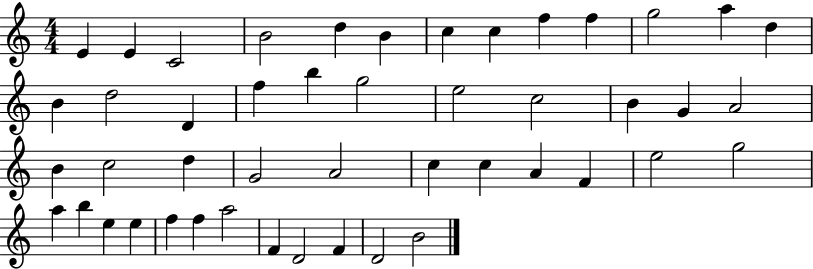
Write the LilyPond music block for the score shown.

{
  \clef treble
  \numericTimeSignature
  \time 4/4
  \key c \major
  e'4 e'4 c'2 | b'2 d''4 b'4 | c''4 c''4 f''4 f''4 | g''2 a''4 d''4 | \break b'4 d''2 d'4 | f''4 b''4 g''2 | e''2 c''2 | b'4 g'4 a'2 | \break b'4 c''2 d''4 | g'2 a'2 | c''4 c''4 a'4 f'4 | e''2 g''2 | \break a''4 b''4 e''4 e''4 | f''4 f''4 a''2 | f'4 d'2 f'4 | d'2 b'2 | \break \bar "|."
}